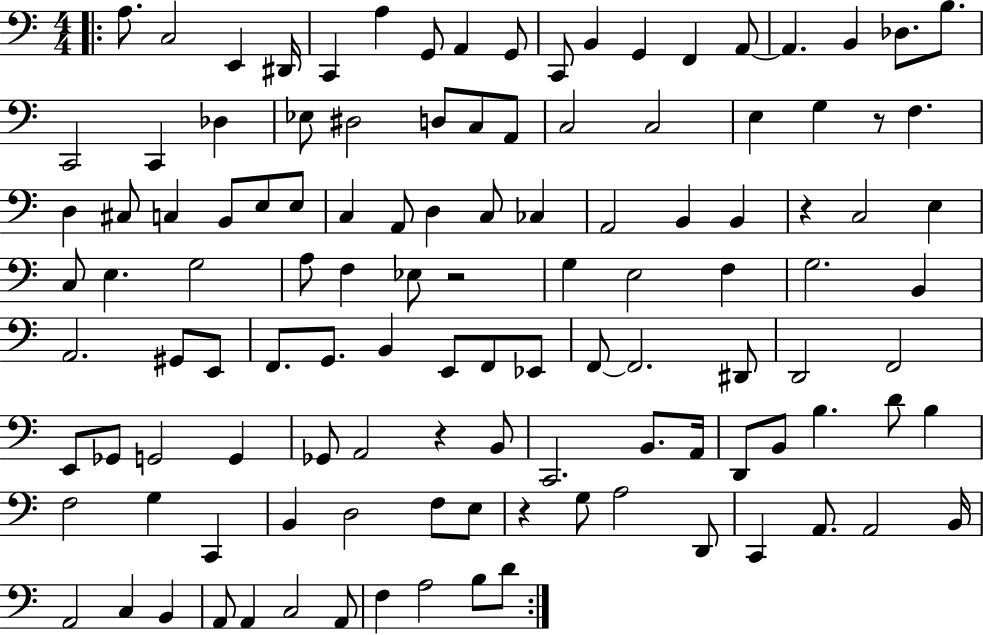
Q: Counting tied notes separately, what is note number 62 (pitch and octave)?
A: F2